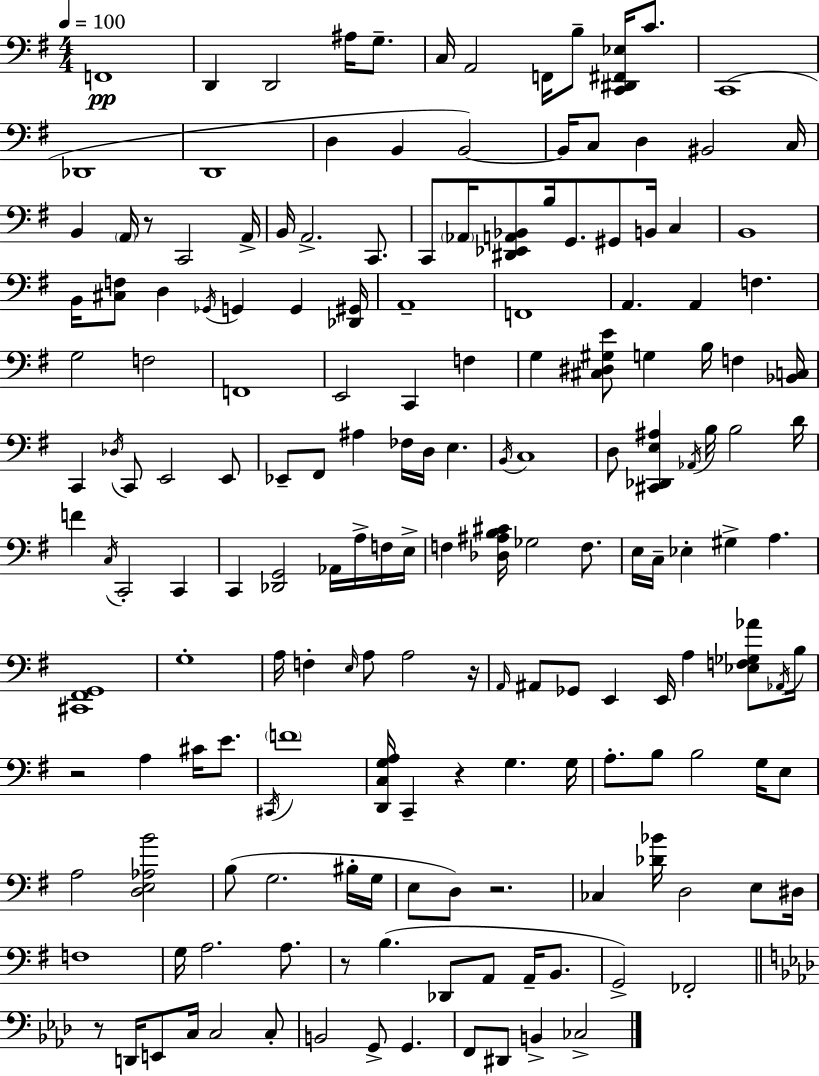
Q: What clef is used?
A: bass